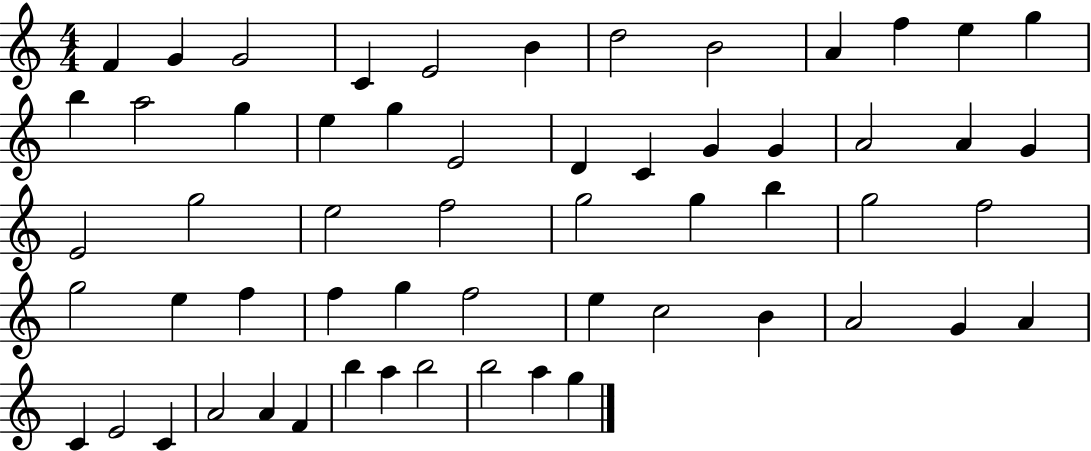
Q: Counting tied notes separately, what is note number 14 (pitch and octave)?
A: A5